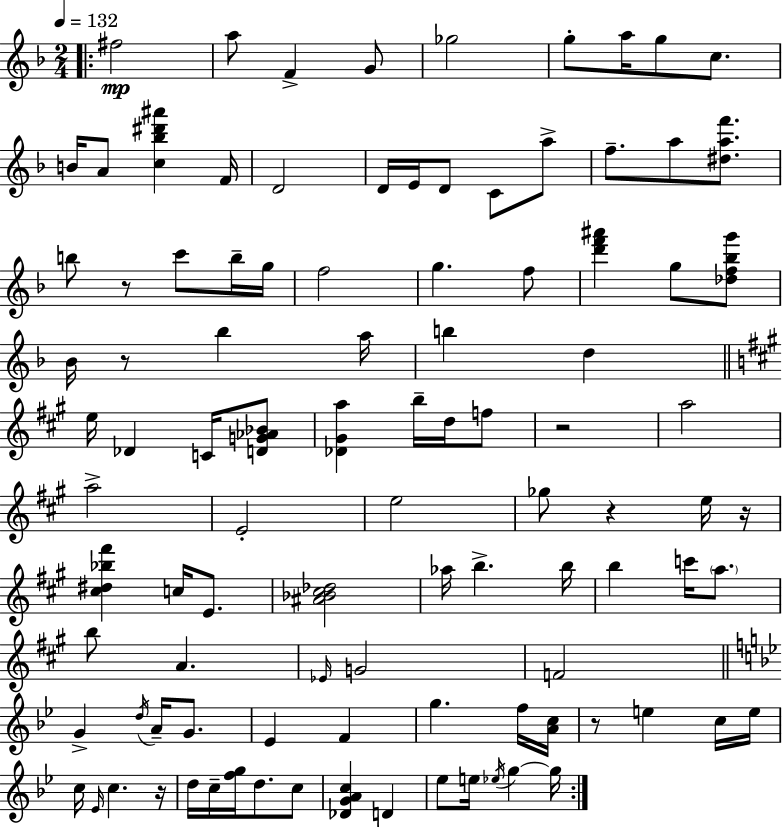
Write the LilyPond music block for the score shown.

{
  \clef treble
  \numericTimeSignature
  \time 2/4
  \key f \major
  \tempo 4 = 132
  \repeat volta 2 { \bar ".|:" fis''2\mp | a''8 f'4-> g'8 | ges''2 | g''8-. a''16 g''8 c''8. | \break b'16 a'8 <c'' bes'' dis''' ais'''>4 f'16 | d'2 | d'16 e'16 d'8 c'8 a''8-> | f''8.-- a''8 <dis'' a'' f'''>8. | \break b''8 r8 c'''8 b''16-- g''16 | f''2 | g''4. f''8 | <d''' f''' ais'''>4 g''8 <des'' f'' bes'' g'''>8 | \break bes'16 r8 bes''4 a''16 | b''4 d''4 | \bar "||" \break \key a \major e''16 des'4 c'16 <d' g' aes' bes'>8 | <des' gis' a''>4 b''16-- d''16 f''8 | r2 | a''2 | \break a''2-> | e'2-. | e''2 | ges''8 r4 e''16 r16 | \break <cis'' dis'' bes'' fis'''>4 c''16 e'8. | <ais' bes' cis'' des''>2 | aes''16 b''4.-> b''16 | b''4 c'''16 \parenthesize a''8. | \break b''8 a'4. | \grace { ees'16 } g'2 | f'2 | \bar "||" \break \key g \minor g'4-> \acciaccatura { d''16 } a'16-- g'8. | ees'4 f'4 | g''4. f''16 <a' c''>16 | r8 e''4 c''16 e''16 | \break c''16 \grace { ees'16 } c''4. r16 | d''16 c''16-- <f'' g''>16 d''8. c''8 | <des' g' a' c''>4 d'4 | ees''8 e''16 \acciaccatura { ees''16 } g''4~ g''16 | \break }
}